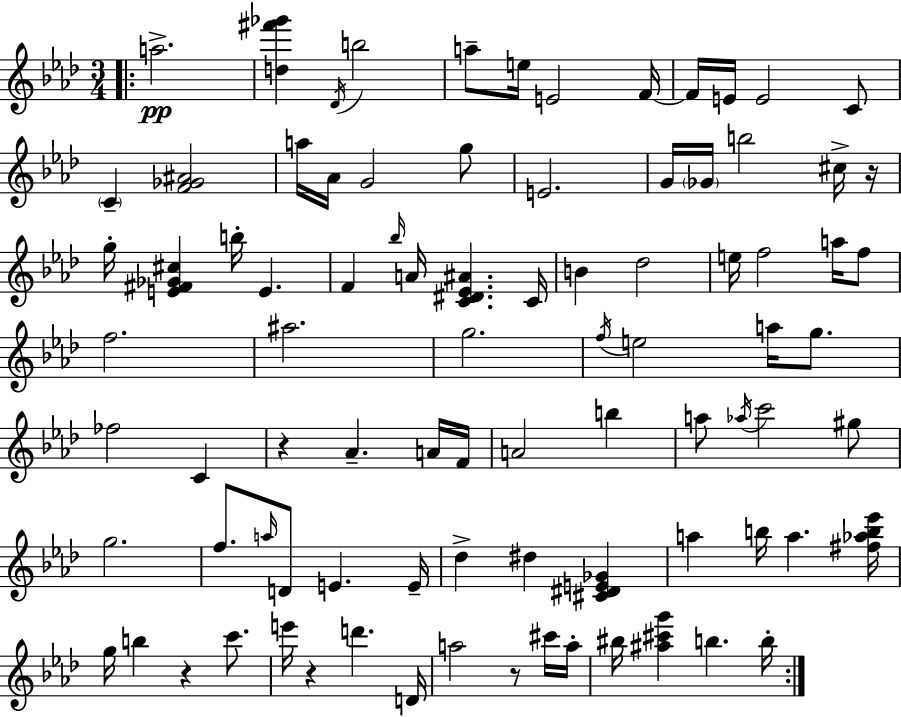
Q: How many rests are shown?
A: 5